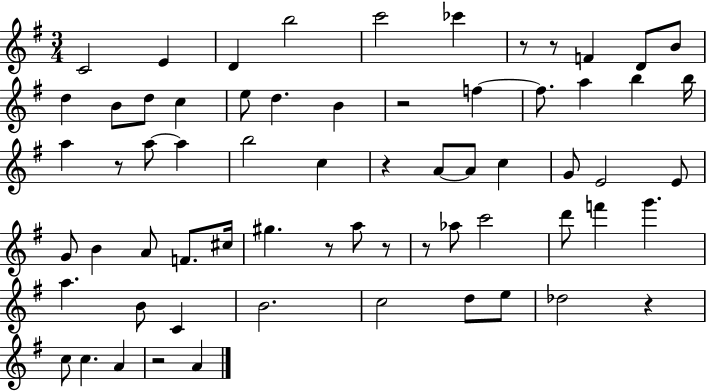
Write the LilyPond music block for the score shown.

{
  \clef treble
  \numericTimeSignature
  \time 3/4
  \key g \major
  c'2 e'4 | d'4 b''2 | c'''2 ces'''4 | r8 r8 f'4 d'8 b'8 | \break d''4 b'8 d''8 c''4 | e''8 d''4. b'4 | r2 f''4~ | f''8. a''4 b''4 b''16 | \break a''4 r8 a''8~ a''4 | b''2 c''4 | r4 a'8~ a'8 c''4 | g'8 e'2 e'8 | \break g'8 b'4 a'8 f'8. cis''16 | gis''4. r8 a''8 r8 | r8 aes''8 c'''2 | d'''8 f'''4 g'''4. | \break a''4. b'8 c'4 | b'2. | c''2 d''8 e''8 | des''2 r4 | \break c''8 c''4. a'4 | r2 a'4 | \bar "|."
}